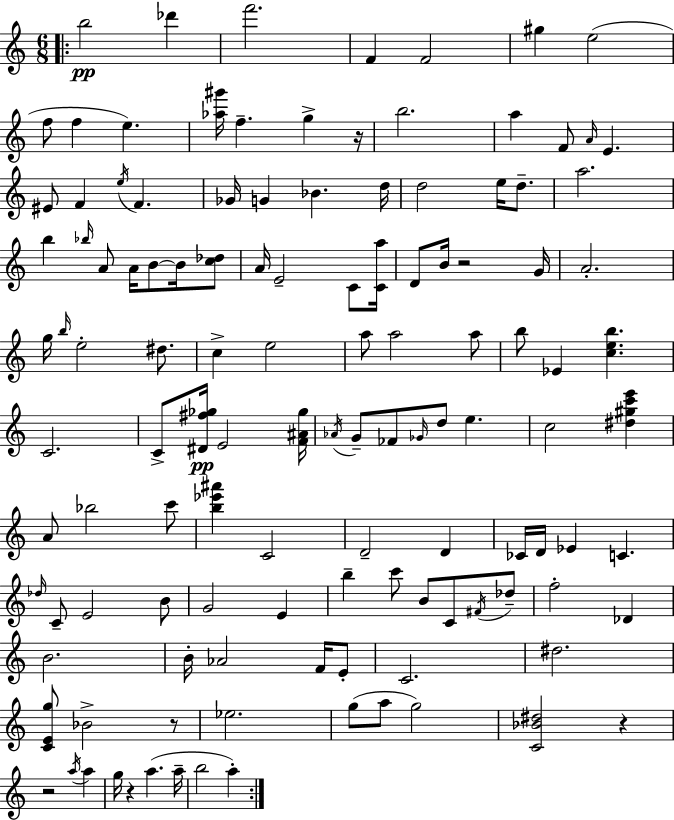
X:1
T:
M:6/8
L:1/8
K:Am
|: !pp!b4 _d'2 | f'6 | F2 F4 | ^g2 (e4 |
f f2 e3) | [_a^g']/2 !tenuto!f3 !accent!=g2 z/2 | b6 | a2 F {A/2} E3 |
^E F2 {/=e/2} F3 | _G/2 =G2 _B3 d/2 | d4 e/2 !tenuto!d3/2 | a6 |
b2 {_b/2} A A/2 =B- =B/2 [c_d] | A/2 !tenuto!E4 C [Ca]/2 | D B/2 z4 G/2 | .A6 |
g/2 {b/2} .e4 ^d3/2 | !accent!c2 e4 | a a4 a | b _E2 [c=eb]3 |
C6 | !accent!C !pp![^D^f_g]/2 E4 [=F^A_g]/2 | {/_A/2} !tenuto!G _F {_G/2} d e3 | c4 [^d^gc'e']2 |
A _b4 c' | [b_e'^a']2 C4 | !tenuto!D4 D2 | _C/2 D/2 _E2 =C3 |
{_d/2} !tenuto!C E4 B | G4 E2 | !tenuto!b2 c' B C {/^F/2} !tenuto!_d | .f4 _D2 |
B6 | .B/2 _A4 F/2 .E | C6 | ^d6 |
[CEg] !accent!_B4 z | _e6 | (g a g4) | [C_B^d]4 z2 |
z4 {/a/2} a2 | g/2 z2 (a3 !tenuto!a/2 | b4 .a2) :|